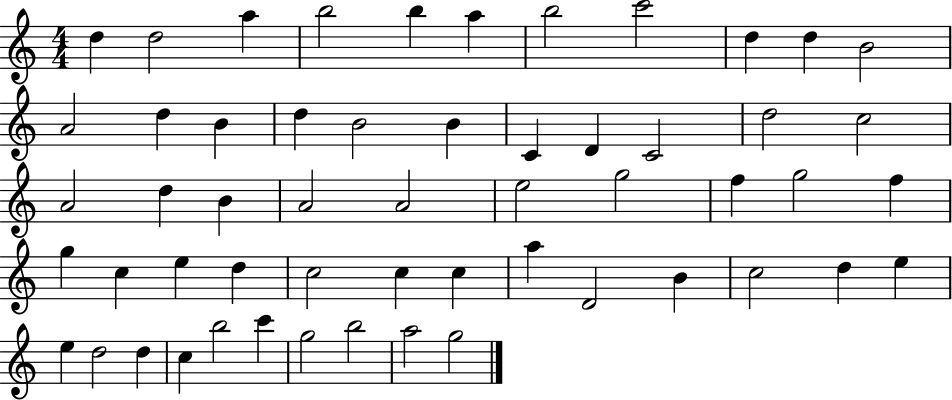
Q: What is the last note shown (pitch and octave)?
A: G5